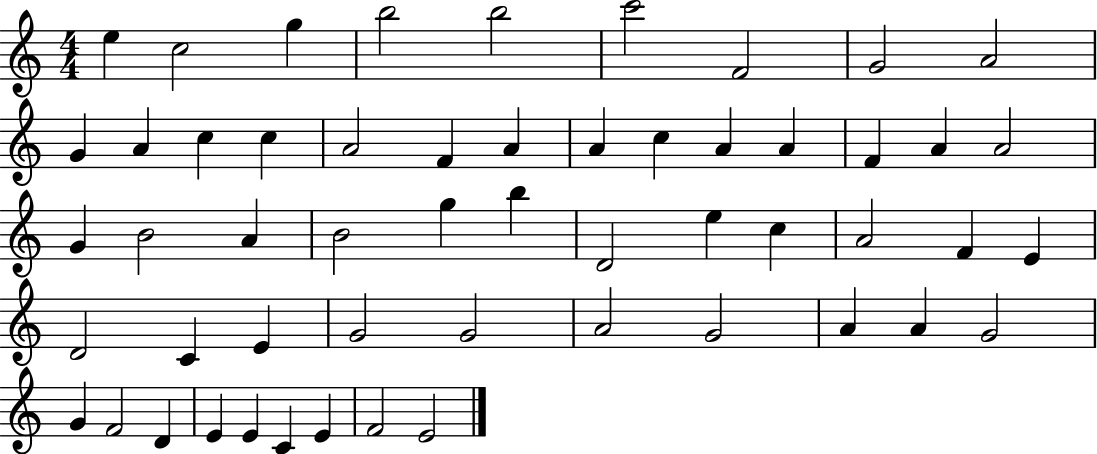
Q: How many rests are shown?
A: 0